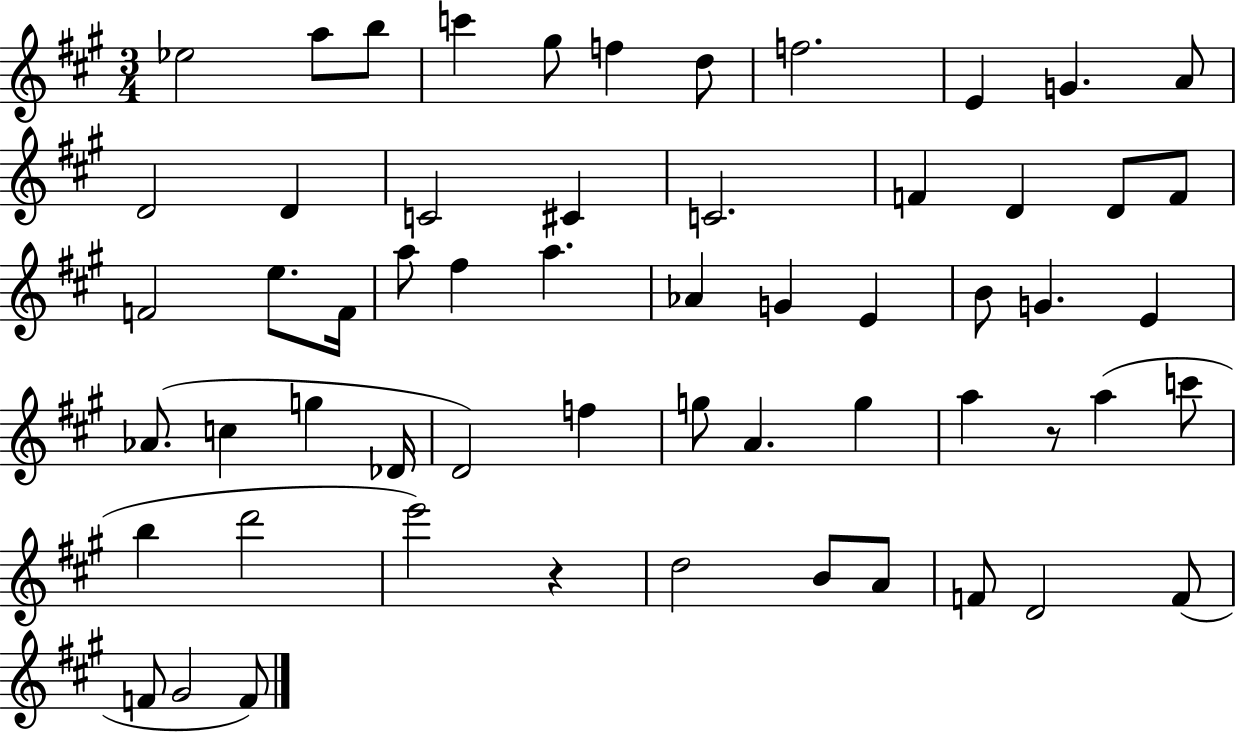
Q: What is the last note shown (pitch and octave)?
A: F4